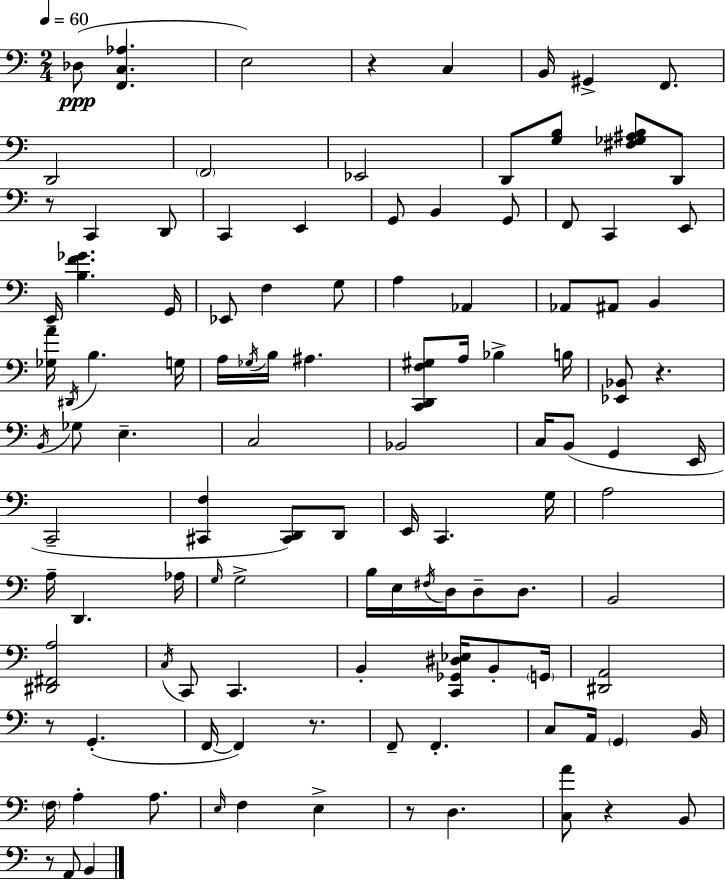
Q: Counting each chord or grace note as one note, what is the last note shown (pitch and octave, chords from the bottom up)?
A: B2